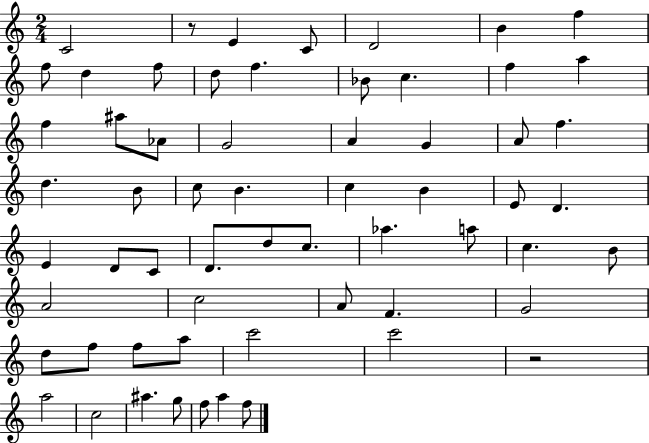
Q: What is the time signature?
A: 2/4